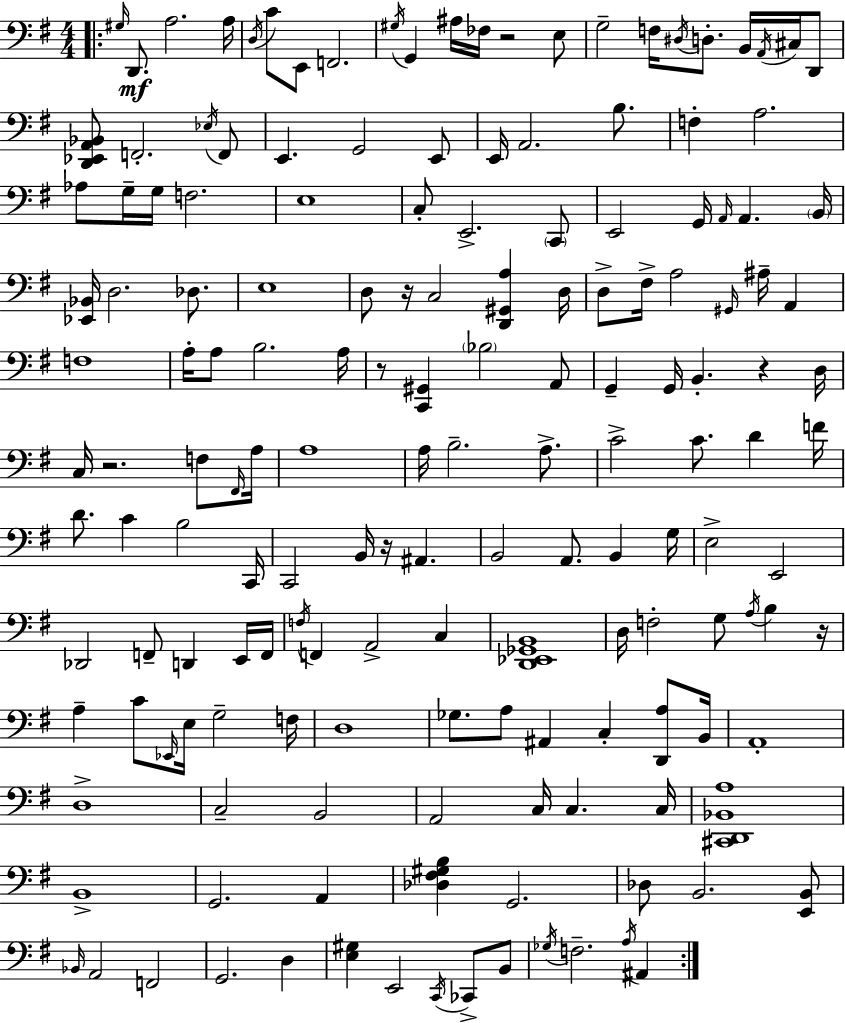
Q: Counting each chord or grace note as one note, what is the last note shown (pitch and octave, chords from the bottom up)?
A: A#2